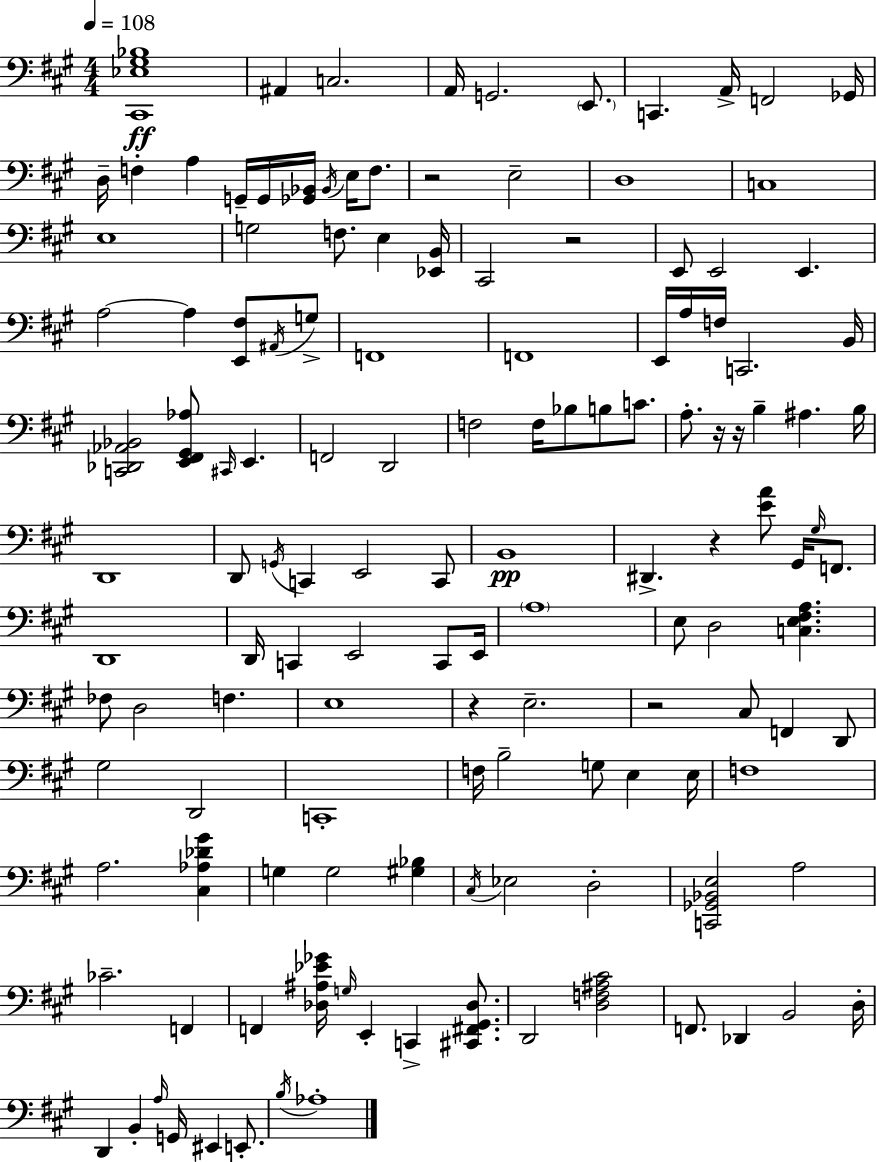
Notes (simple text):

[C#2,Eb3,G#3,Bb3]/w A#2/q C3/h. A2/s G2/h. E2/e. C2/q. A2/s F2/h Gb2/s D3/s F3/q A3/q G2/s G2/s [Gb2,Bb2]/s {Bb2/s} E3/s F3/e. R/h E3/h D3/w C3/w E3/w G3/h F3/e. E3/q [Eb2,B2]/s C#2/h R/h E2/e E2/h E2/q. A3/h A3/q [E2,F#3]/e {A#2/s} G3/e F2/w F2/w E2/s A3/s F3/s C2/h. B2/s [C2,Db2,Ab2,Bb2]/h [E2,F#2,G#2,Ab3]/e {C#2/s} E2/q. F2/h D2/h F3/h F3/s Bb3/e B3/e C4/e. A3/e. R/s R/s B3/q A#3/q. B3/s D2/w D2/e {G2/s} C2/q E2/h C2/e B2/w D#2/q. R/q [E4,A4]/e G#2/s {G#3/s} F2/e. D2/w D2/s C2/q E2/h C2/e E2/s A3/w E3/e D3/h [C3,E3,F#3,A3]/q. Fb3/e D3/h F3/q. E3/w R/q E3/h. R/h C#3/e F2/q D2/e G#3/h D2/h C2/w F3/s B3/h G3/e E3/q E3/s F3/w A3/h. [C#3,Ab3,Db4,G#4]/q G3/q G3/h [G#3,Bb3]/q {C#3/s} Eb3/h D3/h [C2,Gb2,Bb2,E3]/h A3/h Cb4/h. F2/q F2/q [Db3,A#3,Eb4,Gb4]/s {G3/s} E2/q C2/q [C#2,F#2,G#2,Db3]/e. D2/h [D3,F3,A#3,C#4]/h F2/e. Db2/q B2/h D3/s D2/q B2/q {A3/s} G2/s E#2/q E2/e. {B3/s} Ab3/w